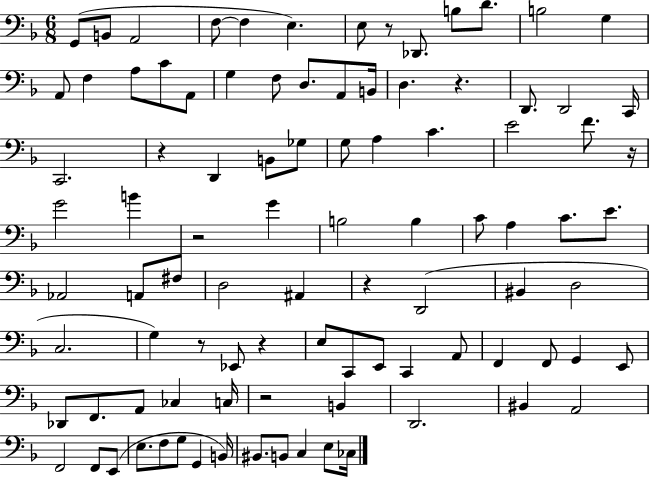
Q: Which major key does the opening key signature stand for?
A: F major